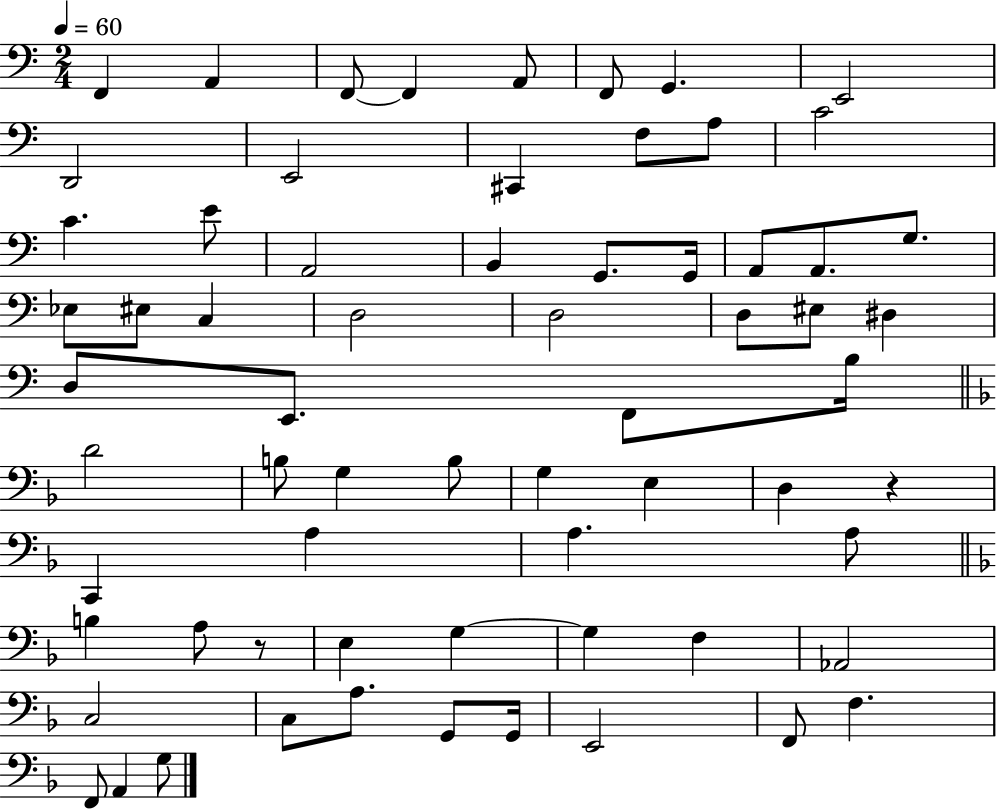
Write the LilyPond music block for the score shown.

{
  \clef bass
  \numericTimeSignature
  \time 2/4
  \key c \major
  \tempo 4 = 60
  f,4 a,4 | f,8~ f,4 a,8 | f,8 g,4. | e,2 | \break d,2 | e,2 | cis,4 f8 a8 | c'2 | \break c'4. e'8 | a,2 | b,4 g,8. g,16 | a,8 a,8. g8. | \break ees8 eis8 c4 | d2 | d2 | d8 eis8 dis4 | \break d8 e,8. f,8 b16 | \bar "||" \break \key f \major d'2 | b8 g4 b8 | g4 e4 | d4 r4 | \break c,4 a4 | a4. a8 | \bar "||" \break \key f \major b4 a8 r8 | e4 g4~ | g4 f4 | aes,2 | \break c2 | c8 a8. g,8 g,16 | e,2 | f,8 f4. | \break f,8 a,4 g8 | \bar "|."
}